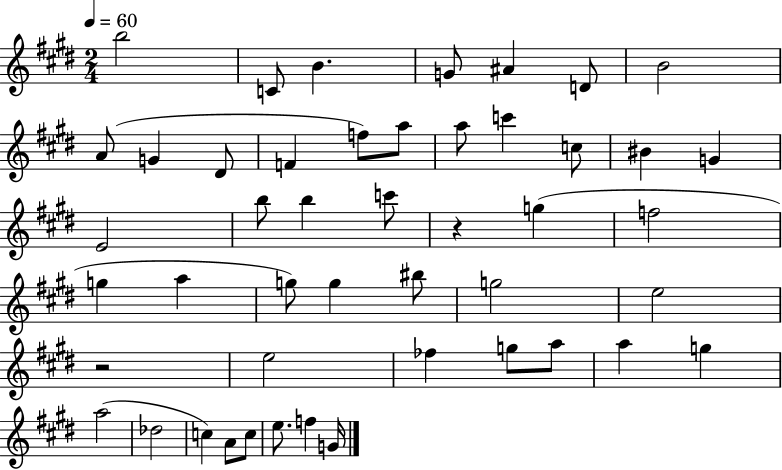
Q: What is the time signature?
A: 2/4